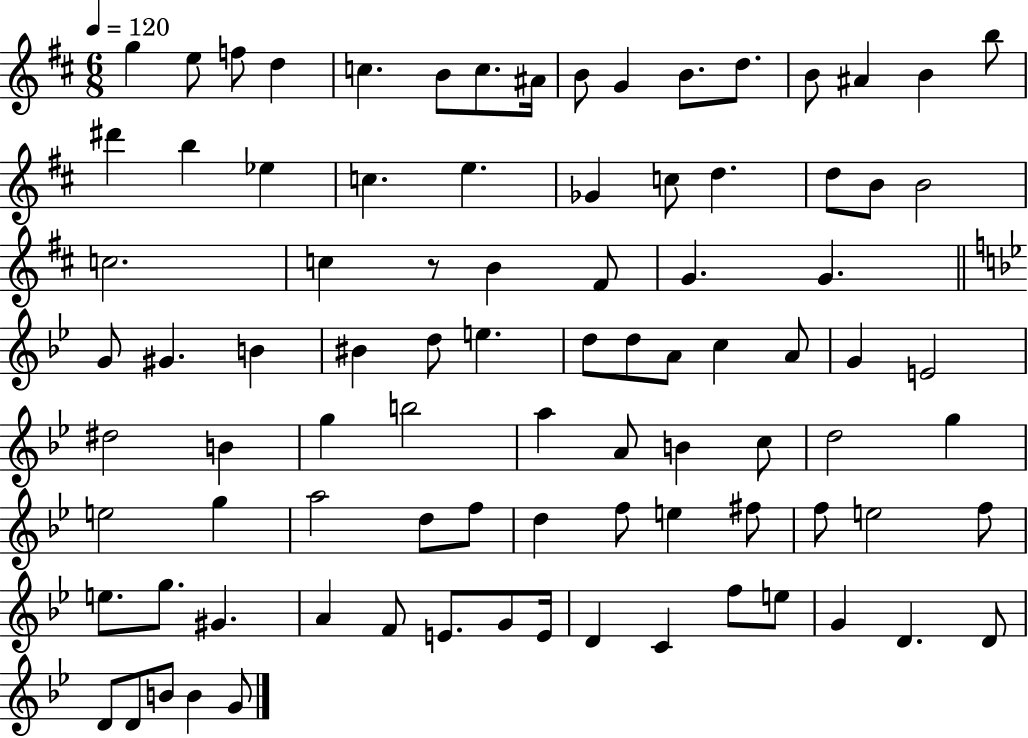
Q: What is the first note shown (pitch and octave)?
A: G5